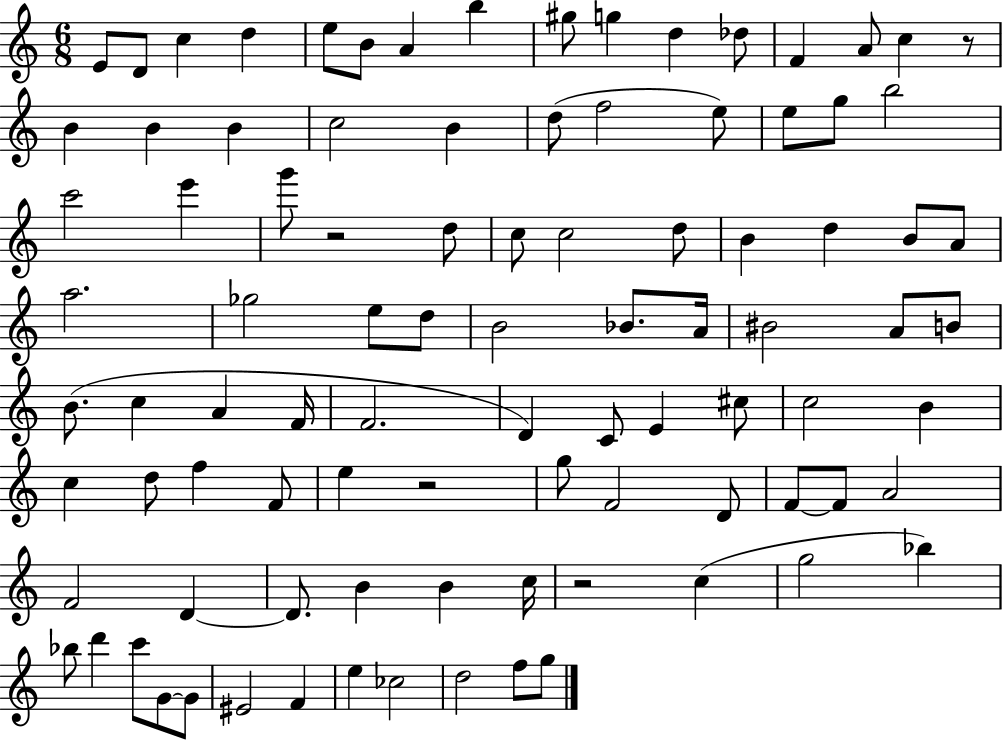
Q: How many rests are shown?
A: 4